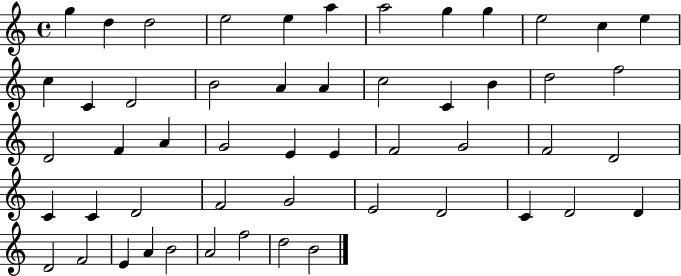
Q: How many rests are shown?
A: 0